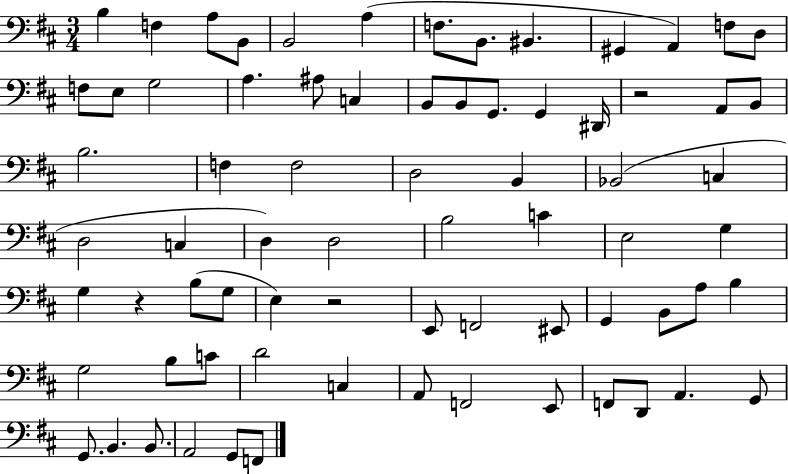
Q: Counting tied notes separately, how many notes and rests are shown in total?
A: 73